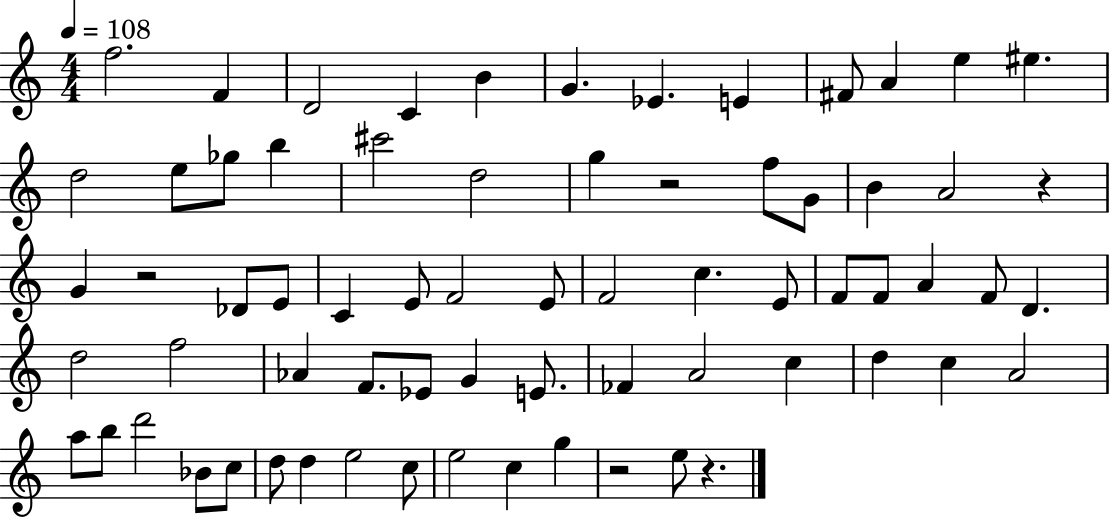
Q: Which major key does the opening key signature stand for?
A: C major